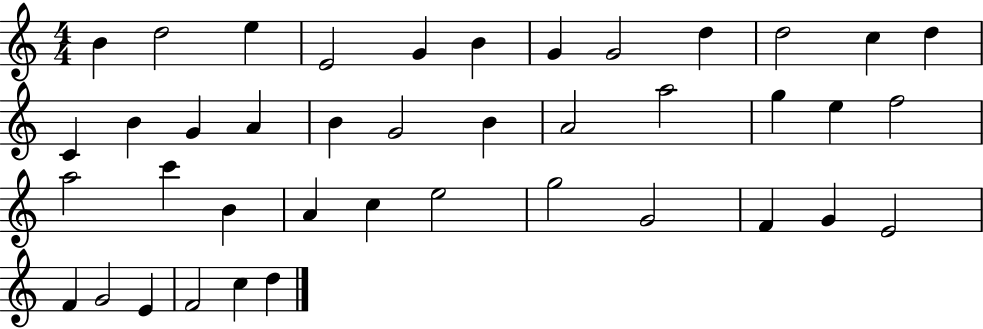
{
  \clef treble
  \numericTimeSignature
  \time 4/4
  \key c \major
  b'4 d''2 e''4 | e'2 g'4 b'4 | g'4 g'2 d''4 | d''2 c''4 d''4 | \break c'4 b'4 g'4 a'4 | b'4 g'2 b'4 | a'2 a''2 | g''4 e''4 f''2 | \break a''2 c'''4 b'4 | a'4 c''4 e''2 | g''2 g'2 | f'4 g'4 e'2 | \break f'4 g'2 e'4 | f'2 c''4 d''4 | \bar "|."
}